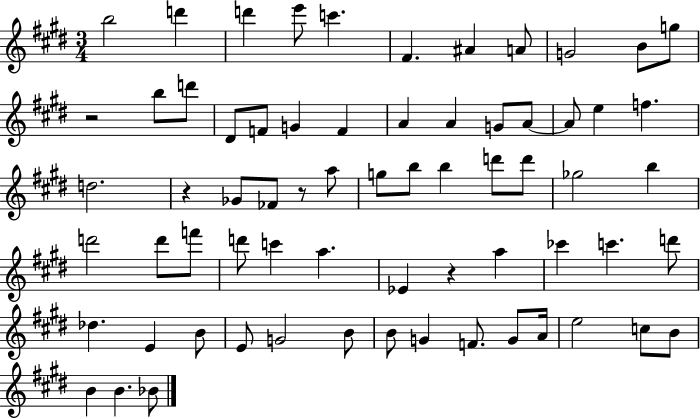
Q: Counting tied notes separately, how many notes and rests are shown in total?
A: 67